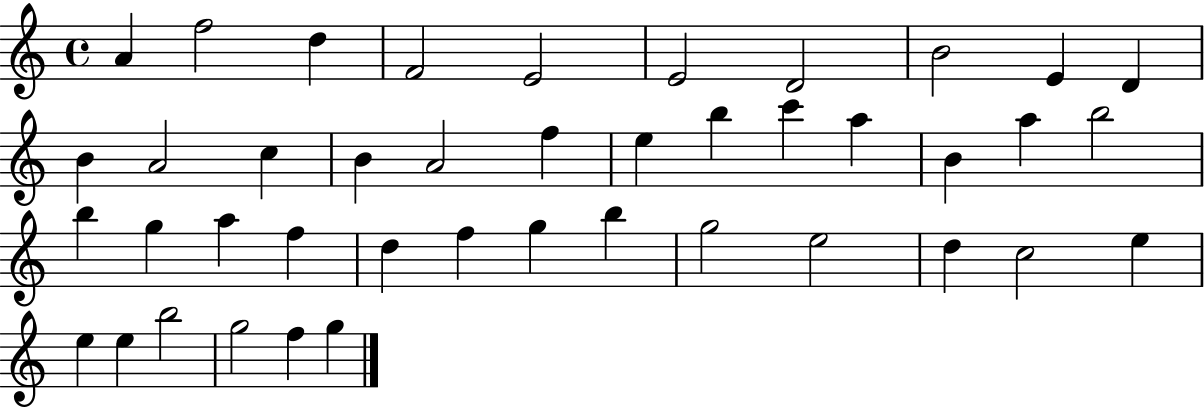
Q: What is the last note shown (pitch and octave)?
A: G5